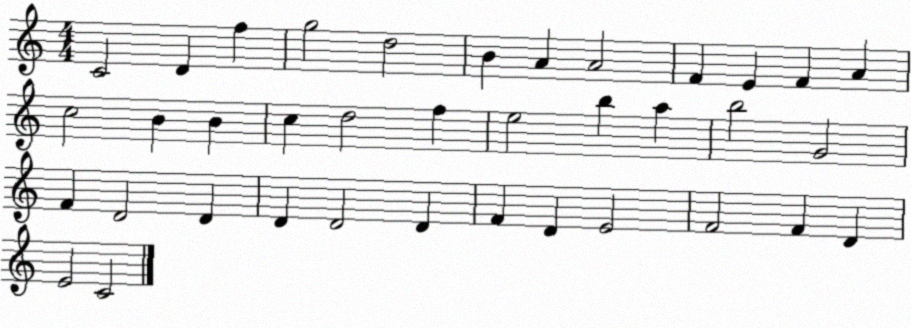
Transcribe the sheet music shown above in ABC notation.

X:1
T:
M:4/4
L:1/8
K:C
C4 D2 f2 | g4 d4 | B2 A2 A4 | F2 E2 F2 A2 |
c4 B2 B2 | c2 d4 f2 | e4 b2 a2 | b4 G4 |
F2 D4 D2 | D2 D4 D2 | F2 D2 E4 | F4 F2 D2 |
E4 C4 |]